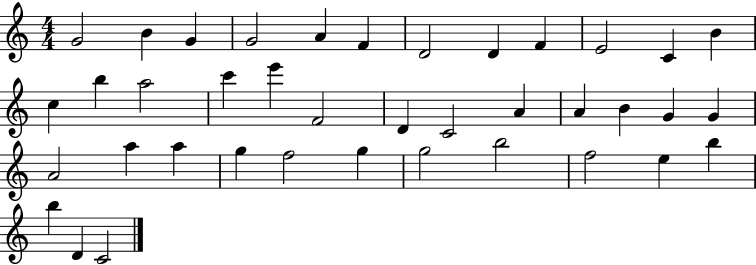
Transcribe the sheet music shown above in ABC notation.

X:1
T:
M:4/4
L:1/8
K:C
G4 B2 G2 | G4 A2 F2 | D4 D2 F2 | E4 C2 B2 |
c2 b2 a4 | c'2 e'2 F4 | D2 C4 A2 | A2 B2 G2 G2 |
A4 a2 a2 | g2 f4 g2 | g4 b4 | f4 e2 b2 |
b2 D2 C4 |]